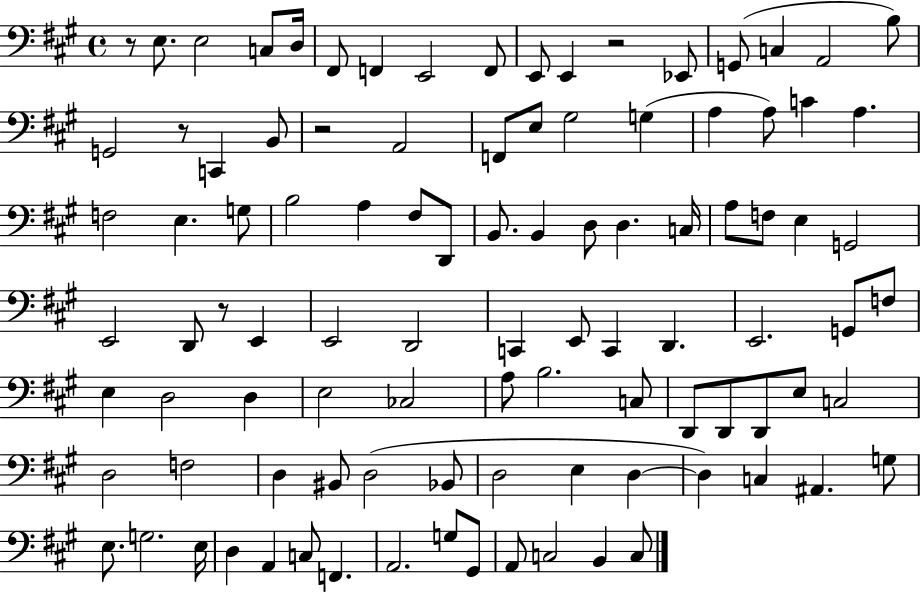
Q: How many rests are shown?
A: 5